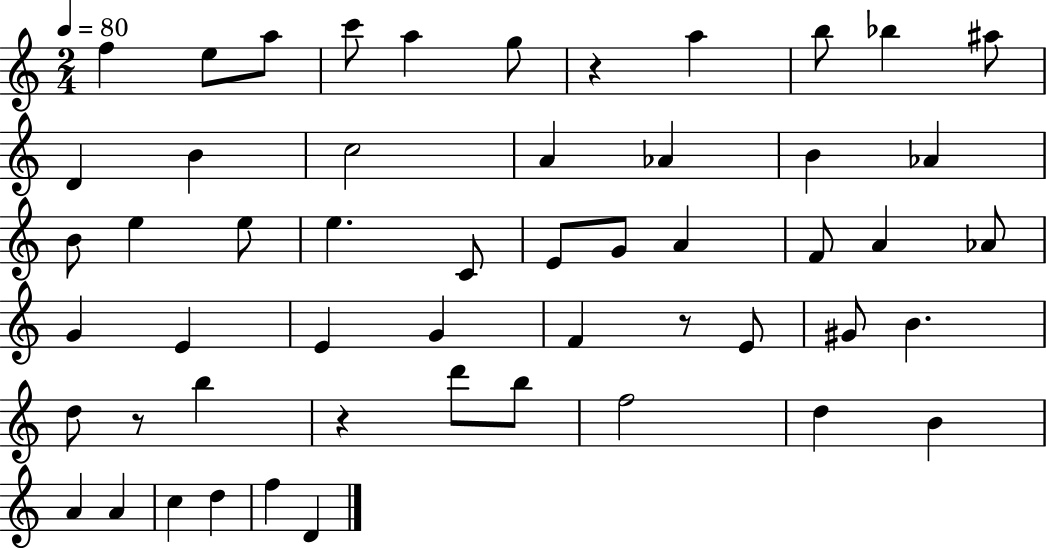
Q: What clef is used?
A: treble